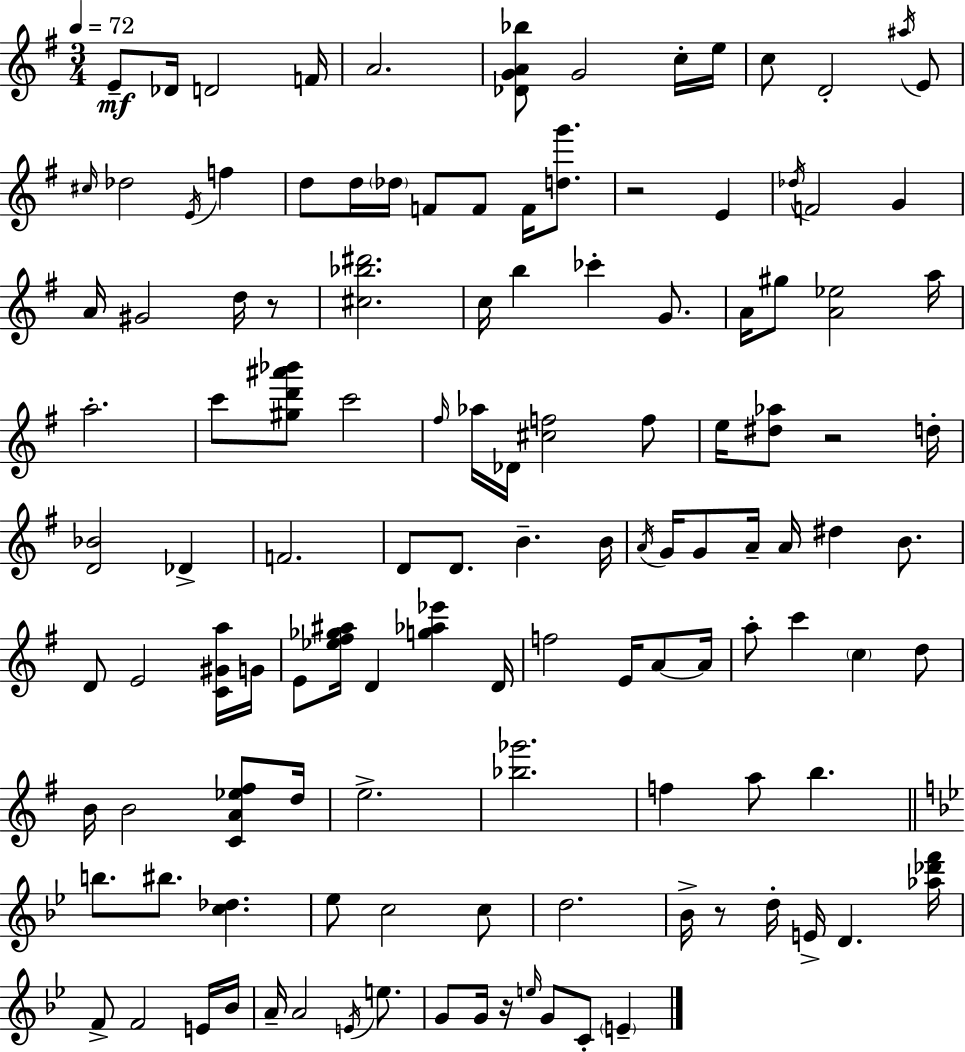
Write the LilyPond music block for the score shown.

{
  \clef treble
  \numericTimeSignature
  \time 3/4
  \key g \major
  \tempo 4 = 72
  e'8--\mf des'16 d'2 f'16 | a'2. | <des' g' a' bes''>8 g'2 c''16-. e''16 | c''8 d'2-. \acciaccatura { ais''16 } e'8 | \break \grace { cis''16 } des''2 \acciaccatura { e'16 } f''4 | d''8 d''16 \parenthesize des''16 f'8 f'8 f'16 <d'' g'''>8. | r2 e'4 | \acciaccatura { des''16 } f'2 g'4 | \break a'16 gis'2 d''16 r8 | <cis'' bes'' dis'''>2. | c''16 b''4 ces'''4-. g'8. | a'16 gis''8 <a' ees''>2 a''16 | \break a''2.-. | c'''8 <gis'' d''' ais''' bes'''>8 c'''2 | \grace { fis''16 } aes''16 des'16 <cis'' f''>2 f''8 | e''16 <dis'' aes''>8 r2 d''16-. | \break <d' bes'>2 des'4-> | f'2. | d'8 d'8. b'4.-- b'16 | \acciaccatura { a'16 } g'16 g'8 a'16-- a'16 dis''4 b'8. | \break d'8 e'2 <c' gis' a''>16 g'16 | e'8 <ees'' fis'' ges'' ais''>16 d'4 <g'' aes'' ees'''>4 d'16 | f''2 e'16 a'8~ a'16 | a''8-. c'''4 \parenthesize c''4 d''8 | \break b'16 b'2 <c' a' ees'' fis''>8 d''16 | e''2.-> | <bes'' ges'''>2. | f''4 a''8 b''4. | \break \bar "||" \break \key g \minor b''8. bis''8. <c'' des''>4. | ees''8 c''2 c''8 | d''2. | bes'16-> r8 d''16-. e'16-> d'4. <aes'' des''' f'''>16 | \break f'8-> f'2 e'16 bes'16 | a'16-- a'2 \acciaccatura { e'16 } e''8. | g'8 g'16 r16 \grace { e''16 } g'8 c'8-. \parenthesize e'4-- | \bar "|."
}